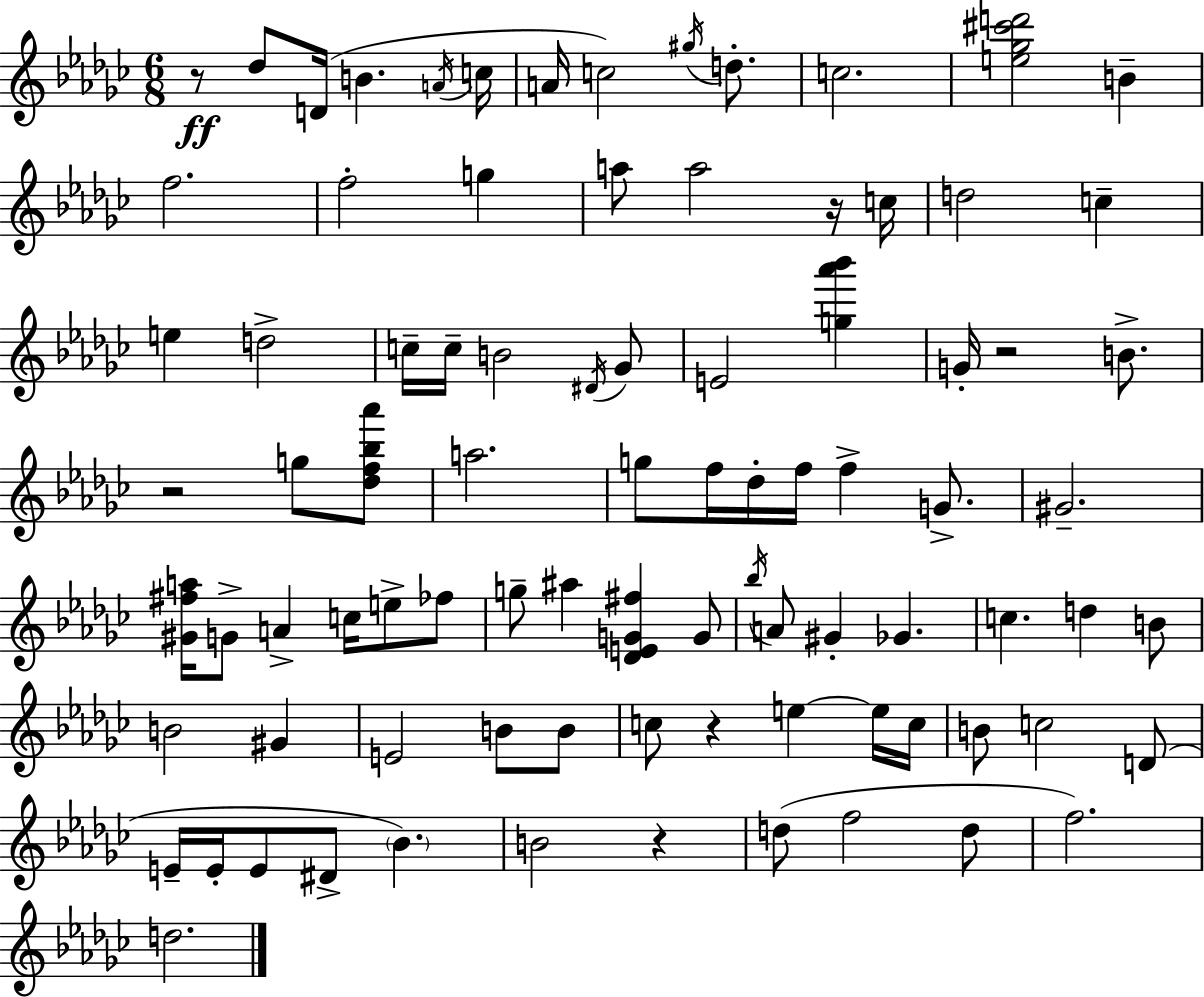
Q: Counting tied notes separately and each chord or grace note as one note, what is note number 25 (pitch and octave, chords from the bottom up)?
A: B4